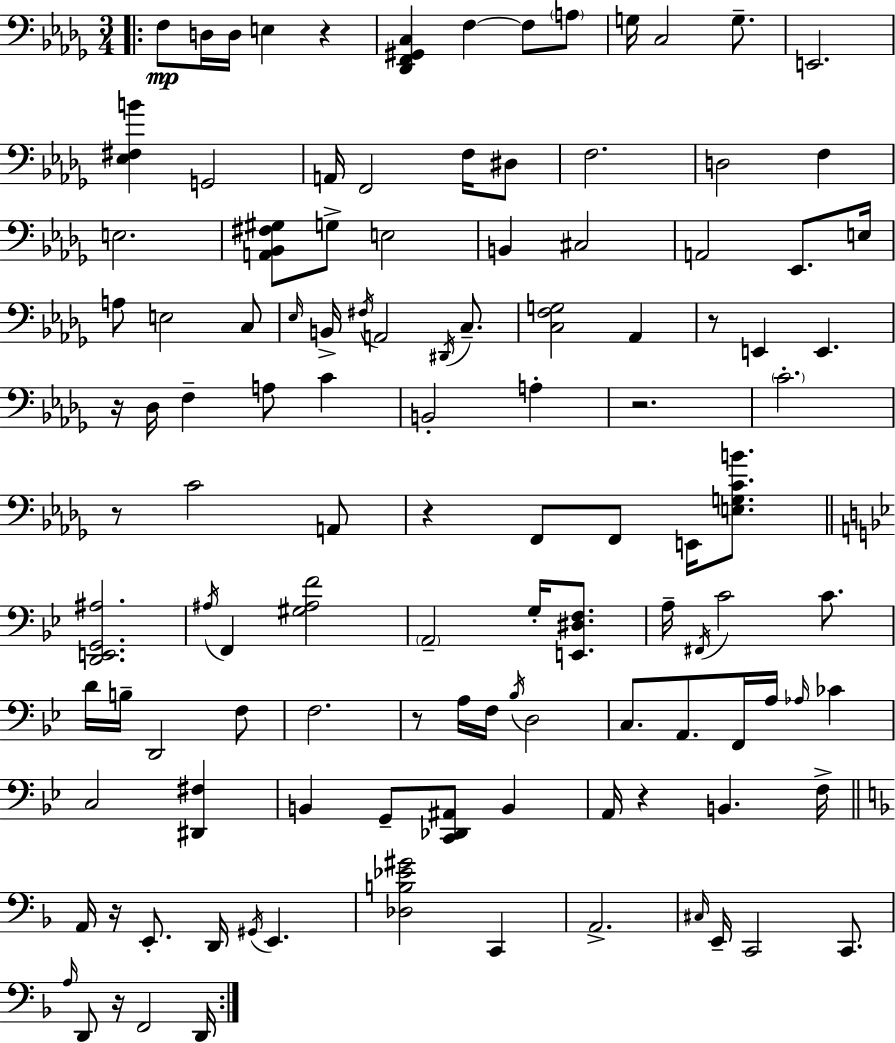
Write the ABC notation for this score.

X:1
T:
M:3/4
L:1/8
K:Bbm clef=bass
|: !mp!F, =D,/2 =D,/2 =E,2 z2 | [D,,F,,^G,,C,]2 F,2- F, =A, | =G,/2 C,4 !tenuto!=G,3/2 | =E,,6 |
[E,^F,=B]2 =G,,4 | =A,,/2 F,,4 F,/2 ^D, | F,6 | =D,4 F,2 |
=E,6 | [=A,,B,,^F,^G,] !accent!=G, =E,4 | =B,,2 ^C,4 | =A,,4 E,,3/2 =E,/2 |
=A, =E,4 C, | {E,/2} !accent!=B,,/2 {/^F,/2} =A,,4 {/^D,,/2} !tenuto!C,3/2 | [C,F,=G,]4 A,,2 | z =E,,2 =E,,3 |
z/2 D,/2 !tenuto!F,2 =A, C2 | .=B,,4 .=A,2 | z6 | .C6 |
z C4 =A,, | z2 F,, F,, =E,,/2 [=E,=G,C=B]3/2 ||
K:Bb clef=bass
[D,,=E,,G,,^A,]6 | {/^A,/2} F,,2 [^G,^A,F]4 | !tenuto!A,,4 .G,/2 [=E,,^D,F,]3/2 | !tenuto!A,/2 {/^F,,/2} C4 C3/2 |
D/2 !tenuto!=B,/2 D,,4 F, | F,6 | z A,/2 F,/2 {/B,/2} D,4 | C,3/2 A,,3/2 F,,/2 A,/2 {_A,/2} _C2 |
C,4 [^D,,^F,]2 | =B,,2 !tenuto!G,, [C,,_D,,^A,,] =B,,2 | A,,/2 z2 =B,,3 !accent!F,/2 ||
K:Dm clef=bass
A,,/2 z/2 .E,,3/2 D,,/2 {/^G,,/2} E,,3 | [_D,=B,_E^G]4 C,,2 | !accent!A,,6 | {^C,/2} !tenuto!E,,/2 =C,,4 =C,,3/2 |
{A,/2} D,, z/2 F,,4 D,,/2 :|